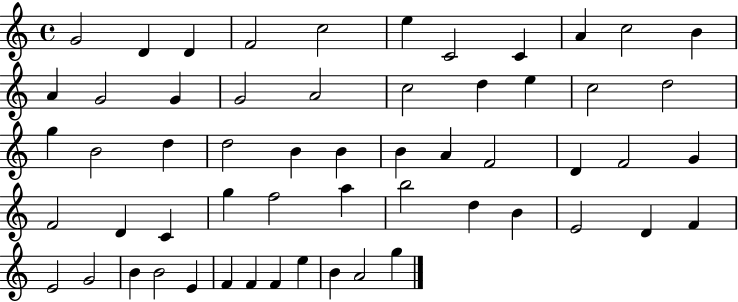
G4/h D4/q D4/q F4/h C5/h E5/q C4/h C4/q A4/q C5/h B4/q A4/q G4/h G4/q G4/h A4/h C5/h D5/q E5/q C5/h D5/h G5/q B4/h D5/q D5/h B4/q B4/q B4/q A4/q F4/h D4/q F4/h G4/q F4/h D4/q C4/q G5/q F5/h A5/q B5/h D5/q B4/q E4/h D4/q F4/q E4/h G4/h B4/q B4/h E4/q F4/q F4/q F4/q E5/q B4/q A4/h G5/q